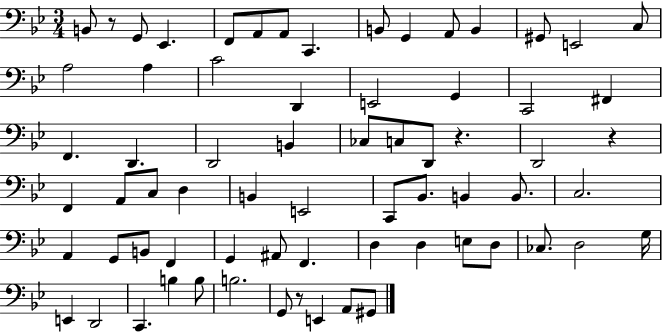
X:1
T:
M:3/4
L:1/8
K:Bb clef=bass
=B,, z G,, E,,3 | F,, A,, A,, C,,3 | =B,, G,,2 A,, =B,,2 | ^G,, =E,,4 C, |
A,4 A,2 | C4 D,,2 | =E,,4 G,,2 | C,,4 ^F,,2 |
F,,3 D,,3 | D,,4 =B,,2 | _C, =C, D,, z3 | D,,4 z2 |
F,,2 A,, C, D,2 | =B,,2 =E,,4 | C,, B,,3/2 =B,,2 =B,,3/2 | C,6 |
A,,2 G,, =B,, F,,2 | G,,2 ^A,, F,,3 | D,2 D,2 =E, D, | _C,3/2 D,4 G,/2 |
=E,,2 D,,4 | C,,3 =B,2 =B, | =B,6 | G,, z =E,,2 A,, ^G,, |]